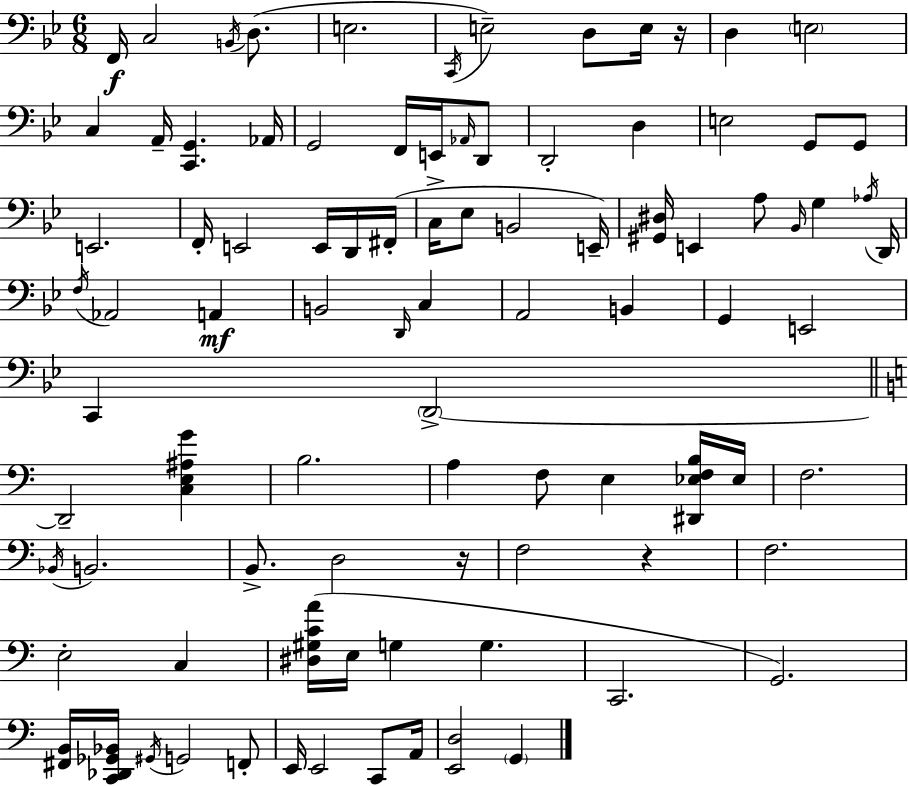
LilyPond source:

{
  \clef bass
  \numericTimeSignature
  \time 6/8
  \key g \minor
  f,16\f c2 \acciaccatura { b,16 } d8.( | e2. | \acciaccatura { c,16 }) e2-- d8 e16 r16 | d4 \parenthesize e2 | \break c4 a,16-- <c, g,>4. aes,16 | g,2 f,16 e,16 \grace { aes,16 } d,8 | d,2-. d4 | e2 g,8 g,8 | \break e,2. | f,16-. e,2 e,16 d,16 fis,16-.( | c16-> ees8 b,2 e,16--) | <gis, dis>16 e,4 a8 \grace { bes,16 } g4 \acciaccatura { aes16 } d,16 | \break \acciaccatura { f16 } aes,2 a,4\mf | b,2 \grace { d,16 } c4 | a,2 b,4 | g,4 e,2 | \break c,4 \parenthesize d,2->~ | \bar "||" \break \key c \major d,2-- <c e ais g'>4 | b2. | a4 f8 e4 <dis, ees f b>16 ees16 | f2. | \break \acciaccatura { bes,16 } b,2. | b,8.-> d2 r16 | f2 r4 | f2. | \break e2-. c4 | <dis gis c' a'>16( e16 g4 g4. | c,2. | g,2.) | \break <fis, b,>16 <c, des, ges, bes,>16 \acciaccatura { gis,16 } g,2 f,8-. | e,16 e,2 c,8 a,16 | <e, d>2 \parenthesize g,4 | \bar "|."
}